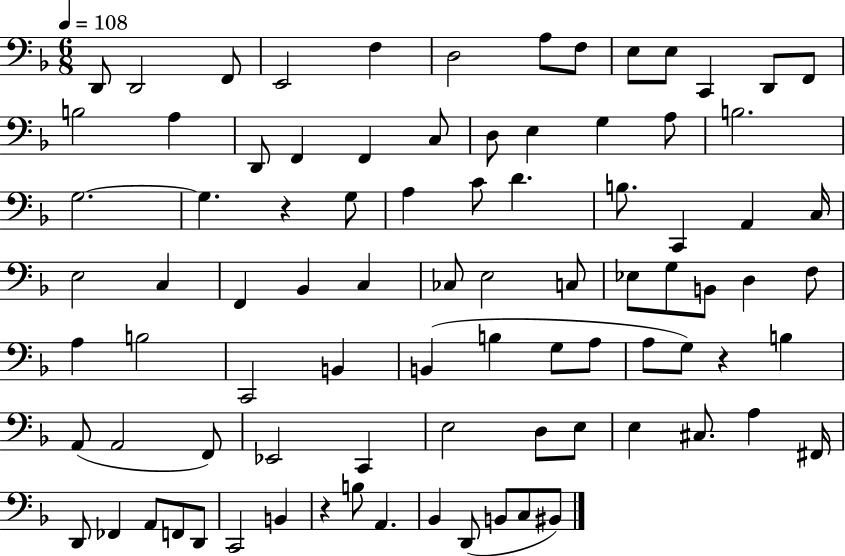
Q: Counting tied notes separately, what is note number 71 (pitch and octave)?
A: D2